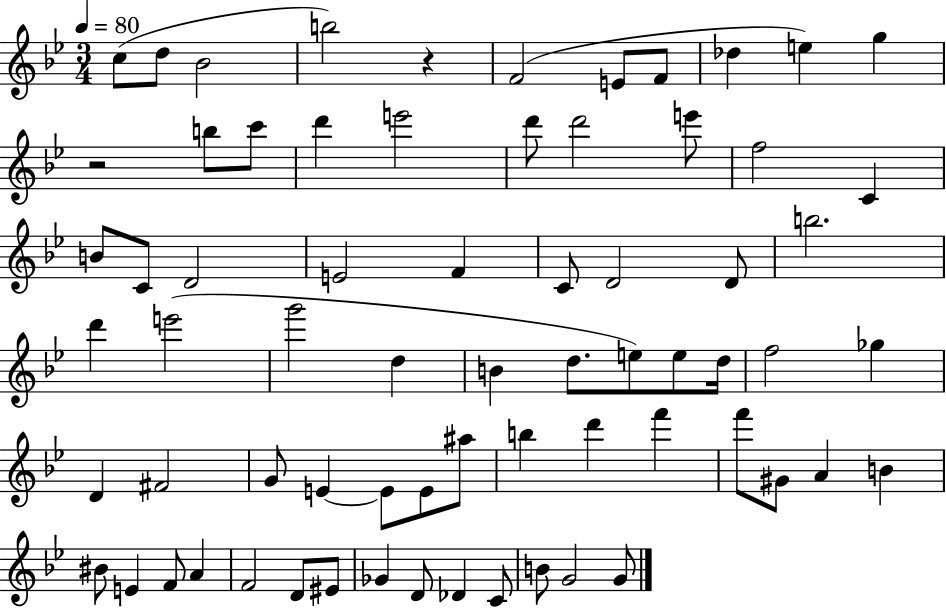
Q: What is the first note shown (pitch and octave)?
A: C5